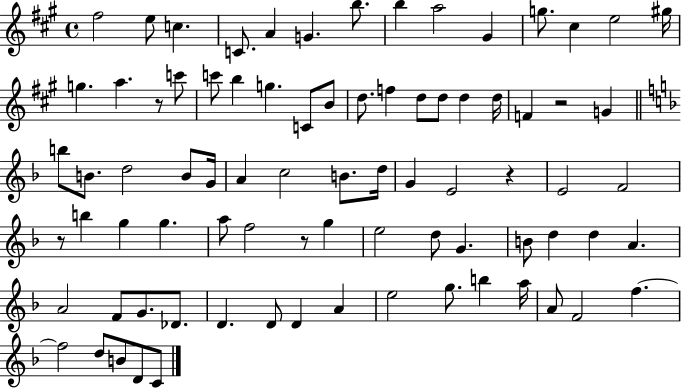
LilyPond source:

{
  \clef treble
  \time 4/4
  \defaultTimeSignature
  \key a \major
  fis''2 e''8 c''4. | c'8. a'4 g'4. b''8. | b''4 a''2 gis'4 | g''8. cis''4 e''2 gis''16 | \break g''4. a''4. r8 c'''8 | c'''8 b''4 g''4. c'8 b'8 | d''8. f''4 d''8 d''8 d''4 d''16 | f'4 r2 g'4 | \break \bar "||" \break \key d \minor b''8 b'8. d''2 b'8 g'16 | a'4 c''2 b'8. d''16 | g'4 e'2 r4 | e'2 f'2 | \break r8 b''4 g''4 g''4. | a''8 f''2 r8 g''4 | e''2 d''8 g'4. | b'8 d''4 d''4 a'4. | \break a'2 f'8 g'8. des'8. | d'4. d'8 d'4 a'4 | e''2 g''8. b''4 a''16 | a'8 f'2 f''4.~ | \break f''2 d''8 b'8 d'8 c'8 | \bar "|."
}